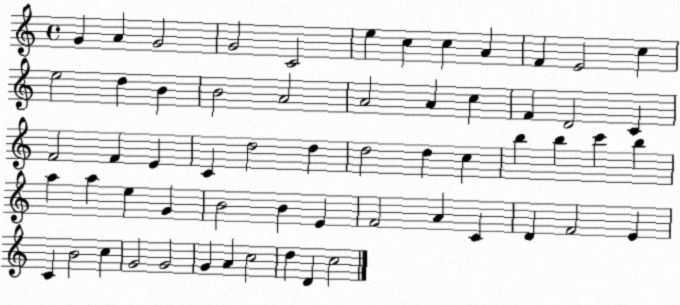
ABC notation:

X:1
T:
M:C
L:1/8
K:C
G2 A2 G4 | G4 C4 | e2 c2 c2 A2 | F2 E4 c2 |
e4 d2 B2 | B4 A4 | A4 A2 c2 | F2 D4 C2 |
F4 F2 E2 | C2 d4 d2 | d4 d2 c2 | b2 b2 c'2 b2 |
a2 a2 e2 G2 | B4 B2 E2 | F4 A2 C2 | D2 F4 E2 |
C2 B4 c2 | G4 G4 | G2 A2 c4 | d2 D2 c4 |]